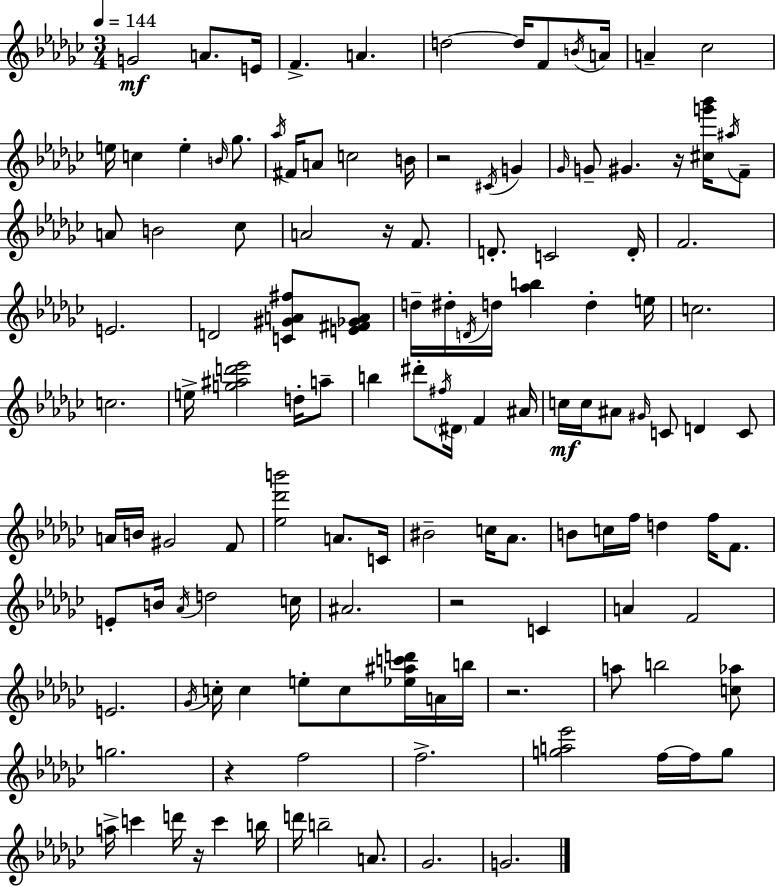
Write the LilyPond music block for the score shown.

{
  \clef treble
  \numericTimeSignature
  \time 3/4
  \key ees \minor
  \tempo 4 = 144
  g'2\mf a'8. e'16 | f'4.-> a'4. | d''2~ d''16 f'8 \acciaccatura { b'16 } a'16 | a'4-- ces''2 | \break e''16 c''4 e''4-. \grace { b'16 } ges''8. | \acciaccatura { aes''16 } fis'16 a'8 c''2 b'16 | r2 \acciaccatura { cis'16 } g'4 | \grace { ges'16 } g'8-- gis'4. r16 <cis'' g''' bes'''>16 \acciaccatura { ais''16 } f'8-- | \break a'8 b'2 ces''8 | a'2 r16 f'8. | d'8.-. c'2 d'16-. | f'2. | \break e'2. | d'2 <c' gis' a' fis''>8 <e' fis' ges' a'>8 | d''16-- dis''16-. \acciaccatura { d'16 } d''16 <aes'' b''>4 d''4-. e''16 | c''2. | \break c''2. | e''16-> <g'' ais'' d''' ees'''>2 d''16-. a''8-- | b''4 dis'''8-. \acciaccatura { fis''16 } \parenthesize dis'16 f'4 ais'16 | c''16\mf c''16 ais'8 \grace { gis'16 } c'8 d'4 c'8 | \break a'16 b'16 gis'2 f'8 | <ees'' des''' b'''>2 a'8. c'16 | bis'2-- c''16 aes'8. | b'8 c''16 f''16 d''4 f''16 f'8. | \break e'8-. b'16 \acciaccatura { aes'16 } d''2 c''16 | ais'2. | r2 c'4 | a'4 f'2 | \break e'2. | \acciaccatura { ges'16 } c''16-. c''4 e''8-. c''8 <ees'' ais'' c''' d'''>16 a'16 b''16 | r2. | a''8 b''2 <c'' aes''>8 | \break g''2. | r4 f''2 | f''2.-> | <g'' a'' ees'''>2 f''16~ f''16 g''8 | \break a''16-> c'''4 d'''16 r16 c'''4 b''16 | d'''16 b''2-- a'8. | ges'2. | g'2. | \break \bar "|."
}